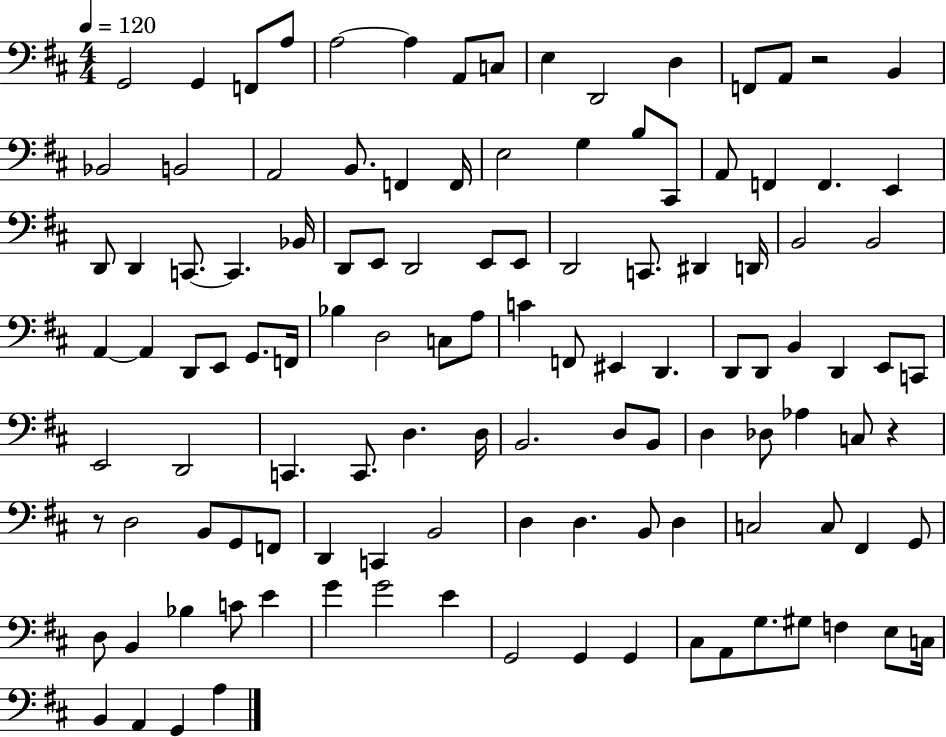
{
  \clef bass
  \numericTimeSignature
  \time 4/4
  \key d \major
  \tempo 4 = 120
  g,2 g,4 f,8 a8 | a2~ a4 a,8 c8 | e4 d,2 d4 | f,8 a,8 r2 b,4 | \break bes,2 b,2 | a,2 b,8. f,4 f,16 | e2 g4 b8 cis,8 | a,8 f,4 f,4. e,4 | \break d,8 d,4 c,8.~ c,4. bes,16 | d,8 e,8 d,2 e,8 e,8 | d,2 c,8. dis,4 d,16 | b,2 b,2 | \break a,4~ a,4 d,8 e,8 g,8. f,16 | bes4 d2 c8 a8 | c'4 f,8 eis,4 d,4. | d,8 d,8 b,4 d,4 e,8 c,8 | \break e,2 d,2 | c,4. c,8. d4. d16 | b,2. d8 b,8 | d4 des8 aes4 c8 r4 | \break r8 d2 b,8 g,8 f,8 | d,4 c,4 b,2 | d4 d4. b,8 d4 | c2 c8 fis,4 g,8 | \break d8 b,4 bes4 c'8 e'4 | g'4 g'2 e'4 | g,2 g,4 g,4 | cis8 a,8 g8. gis8 f4 e8 c16 | \break b,4 a,4 g,4 a4 | \bar "|."
}